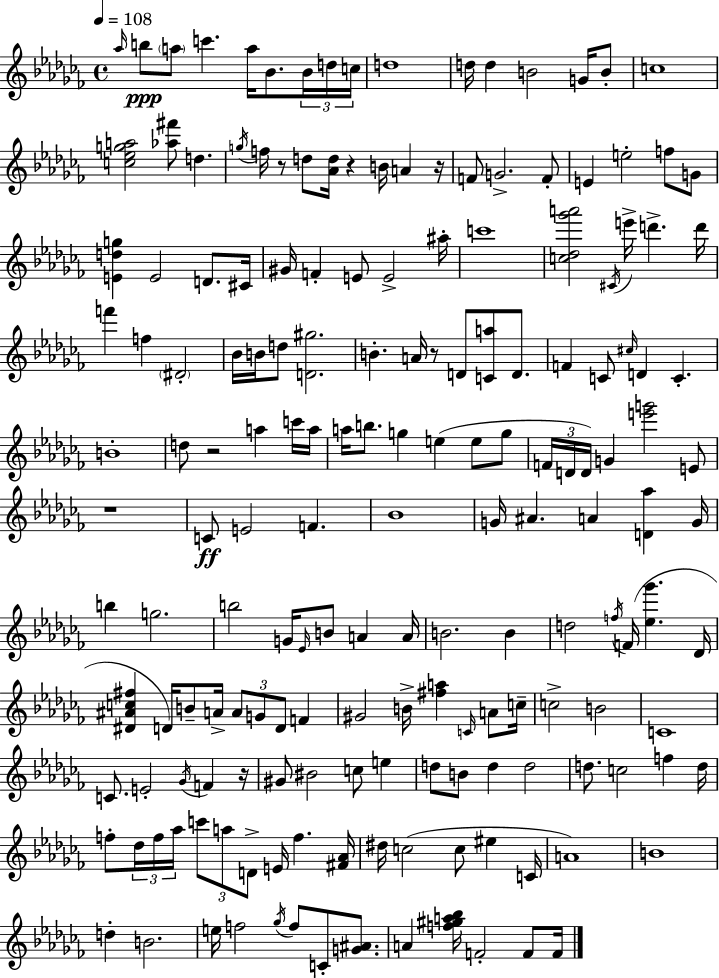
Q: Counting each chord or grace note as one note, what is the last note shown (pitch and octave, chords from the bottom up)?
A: F4